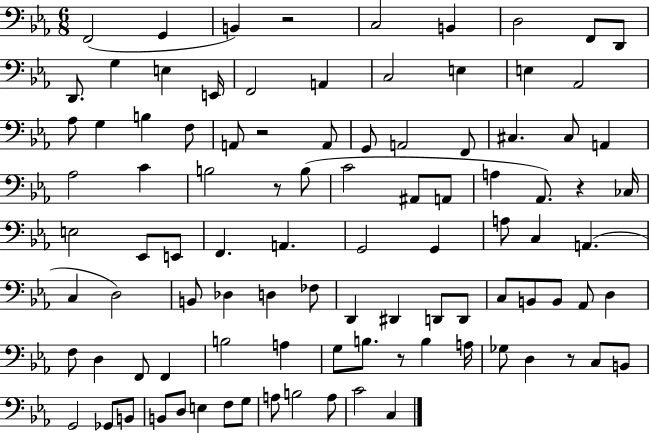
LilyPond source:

{
  \clef bass
  \numericTimeSignature
  \time 6/8
  \key ees \major
  f,2( g,4 | b,4) r2 | c2 b,4 | d2 f,8 d,8 | \break d,8. g4 e4 e,16 | f,2 a,4 | c2 e4 | e4 aes,2 | \break aes8 g4 b4 f8 | a,8 r2 a,8 | g,8 a,2 f,8 | cis4. cis8 a,4 | \break aes2 c'4 | b2 r8 b8( | c'2 ais,8 a,8 | a4 aes,8.) r4 ces16 | \break e2 ees,8 e,8 | f,4. a,4. | g,2 g,4 | a8 c4 a,4.( | \break c4 d2) | b,8 des4 d4 fes8 | d,4 dis,4 d,8 d,8 | c8 b,8 b,8 aes,8 d4 | \break f8 d4 f,8 f,4 | b2 a4 | g8 b8. r8 b4 a16 | ges8 d4 r8 c8 b,8 | \break g,2 ges,8 b,8 | b,8 d8 e4 f8 g8 | a8 b2 a8 | c'2 c4 | \break \bar "|."
}